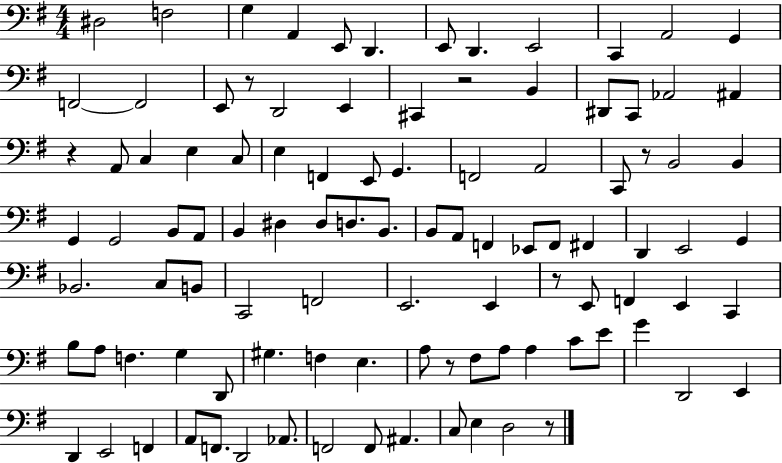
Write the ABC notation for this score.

X:1
T:
M:4/4
L:1/8
K:G clef=bass
^D,4 =F,4 | G,2 A,,2 E,, D,,3 | E,, D,,3 E,,4 | C,,2 A,,4 G,,2 |
=F,,4- =F,,4 | E,, z D,,4 E,,2 | ^C,,2 z4 B,,2 | ^D,, C,, _A,,4 ^A,,2 |
z2 A,, C,2 E,2 C, | E,2 =F,,2 E,, G,,3 | =F,,4 A,,4 | C,, z B,,4 B,,2 |
G,,2 G,,4 B,, A,, | B,,2 ^D,2 ^D, =D,3/2 B,,3/2 | B,, A,, =F,,2 _E,, =F,, ^F,,2 | D,,2 E,,4 G,,2 |
_B,,6 C, =B,, | C,,4 =F,,4 | E,,6 E,,2 | z E,, =F,,2 E,,2 C,,2 |
B, A, =F,3 G,2 D,, | ^G,3 =F,2 E,3 | A, z F, A, A,2 C E | G2 D,,4 E,,2 |
D,,2 E,,4 =F,,2 | A,, =F,,3/2 D,,4 _A,,3/2 | =F,,4 =F,, ^A,,3 | C, E,2 D,4 z |]